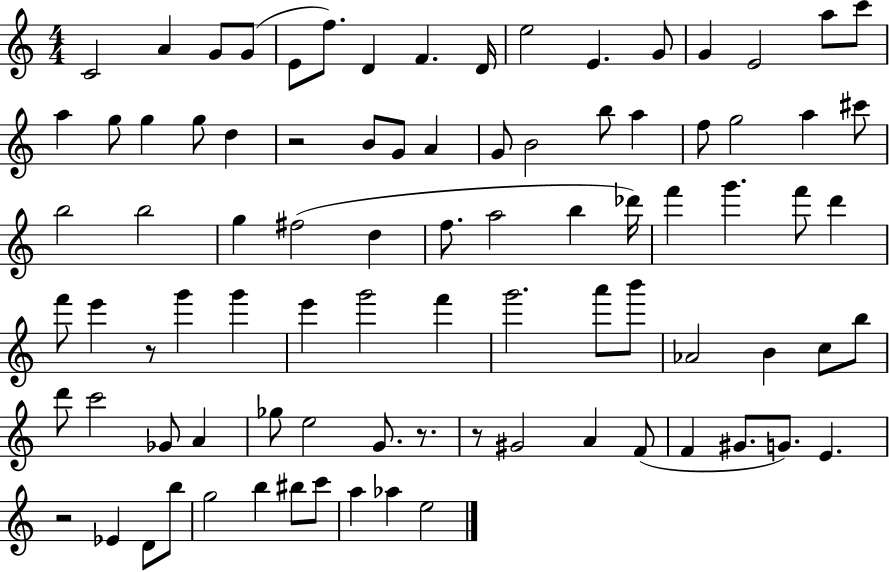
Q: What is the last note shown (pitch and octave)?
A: E5